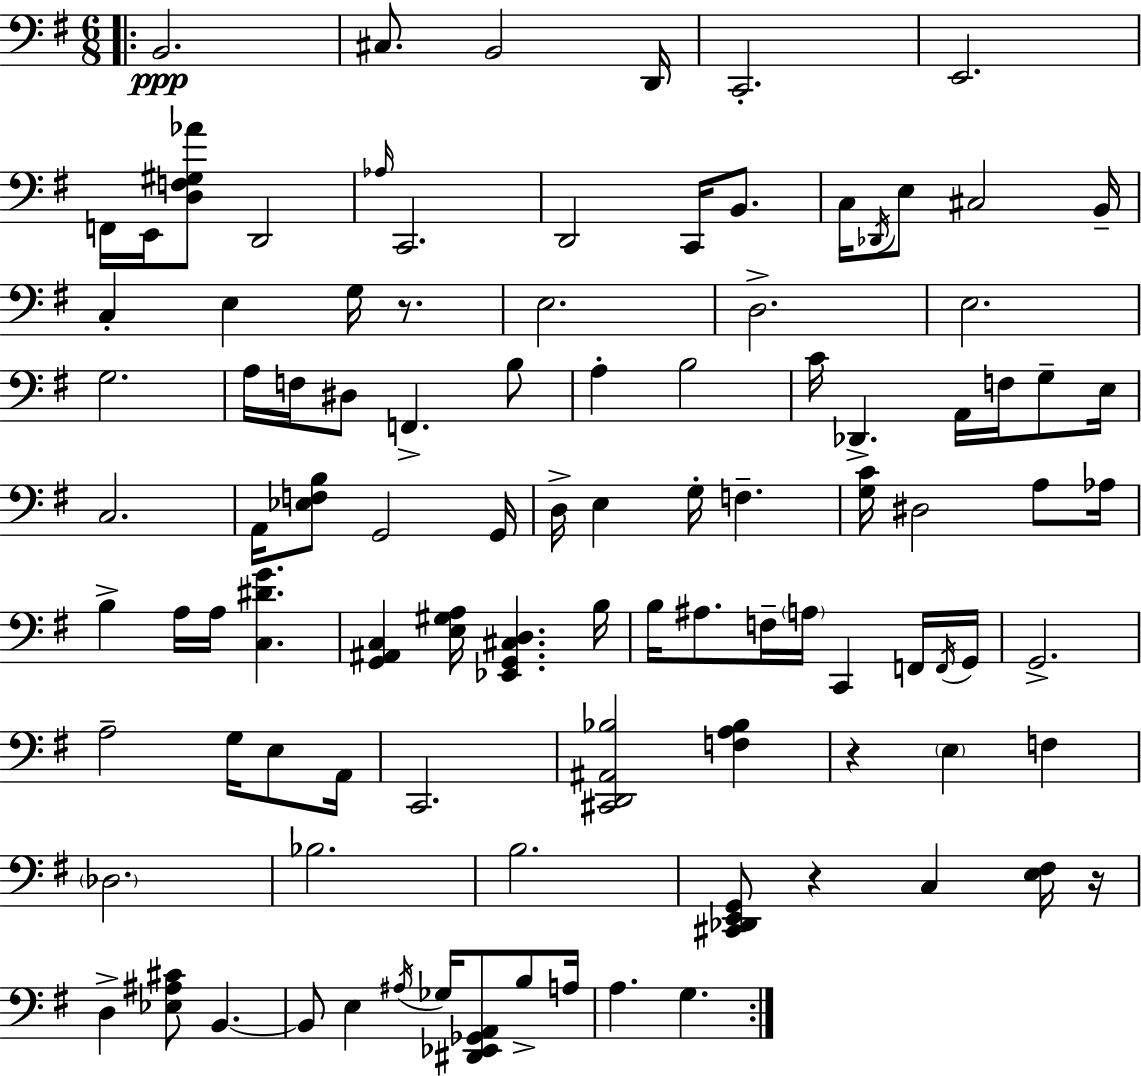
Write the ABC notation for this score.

X:1
T:
M:6/8
L:1/8
K:G clef=bass
|: !ppp!B,,6 | ^C,3/2 B,,4 D,,/2 | .C,,6 | E,,6 |
=F,,/2 E,,/2 [D,=F,^G,_A] D,,4 | {_A,/2} C,,6 | D,,4 C,,/2 B,,3/2 | C,/2 {/_D,,/2} E, ^C,4 !tenuto!B,,/2 |
.C,2 E,2 G,/2 z3/2 | E,6 | !accent!D,6 | E,6 |
G,6 | A,/2 =F,/2 ^D, !accent!=F,,3 B, | .A,2 B,4 | C/2 !accent!_D,,3 A,,/2 =F,/2 !tenuto!G, E,/2 |
C,6 | A,,/2 [_E,=F,B,] G,,4 G,,/2 | !accent!D,/2 E,2 .G,/2 !tenuto!=F,3 | [G,C]/2 ^D,4 A, _A,/2 |
!accent!B,2 A,/2 A,/2 [C,^DG]3 | [G,,^A,,C,]2 [E,^G,=A,]/2 [_E,,=G,,^C,D,]3 B,/2 | B,/2 ^A,3/2 !tenuto!=F,/2 =A,/2 C,,2 =F,,/2 {/=F,,/2} G,,/2 | !accent!G,,6 |
!tenuto!A,4 G,/2 E, A,,/2 | C,,6 | [^C,,D,,^A,,_B,]4 [=F,=A,_B,]2 | z2 E,2 =F,2 |
_D,6 | _B,6 | B,6 | [^C,,_D,,E,,G,,] z2 =C,2 [E,F,]/2 z/2 |
!accent!D,2 [_E,^A,^C] B,,3- | B,, E,2 {/^A,/2} _G,/2 [^D,,_E,,_G,,=A,,] !accent!B, =A,/2 | A,3 G,3 :|